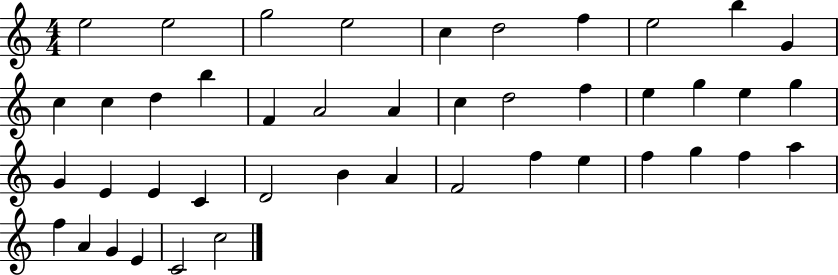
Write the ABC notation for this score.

X:1
T:
M:4/4
L:1/8
K:C
e4 e4 | g4 e4 | c2 d4 f2 | e4 b2 G2 |
c2 c2 d2 b2 | F2 A4 A2 | c2 d4 f2 | e2 g2 e2 g2 |
G2 E2 E2 C2 | D4 B2 A2 | F4 f2 e2 | f2 g2 f2 a2 |
f2 A2 G2 E2 | C4 c4 |]